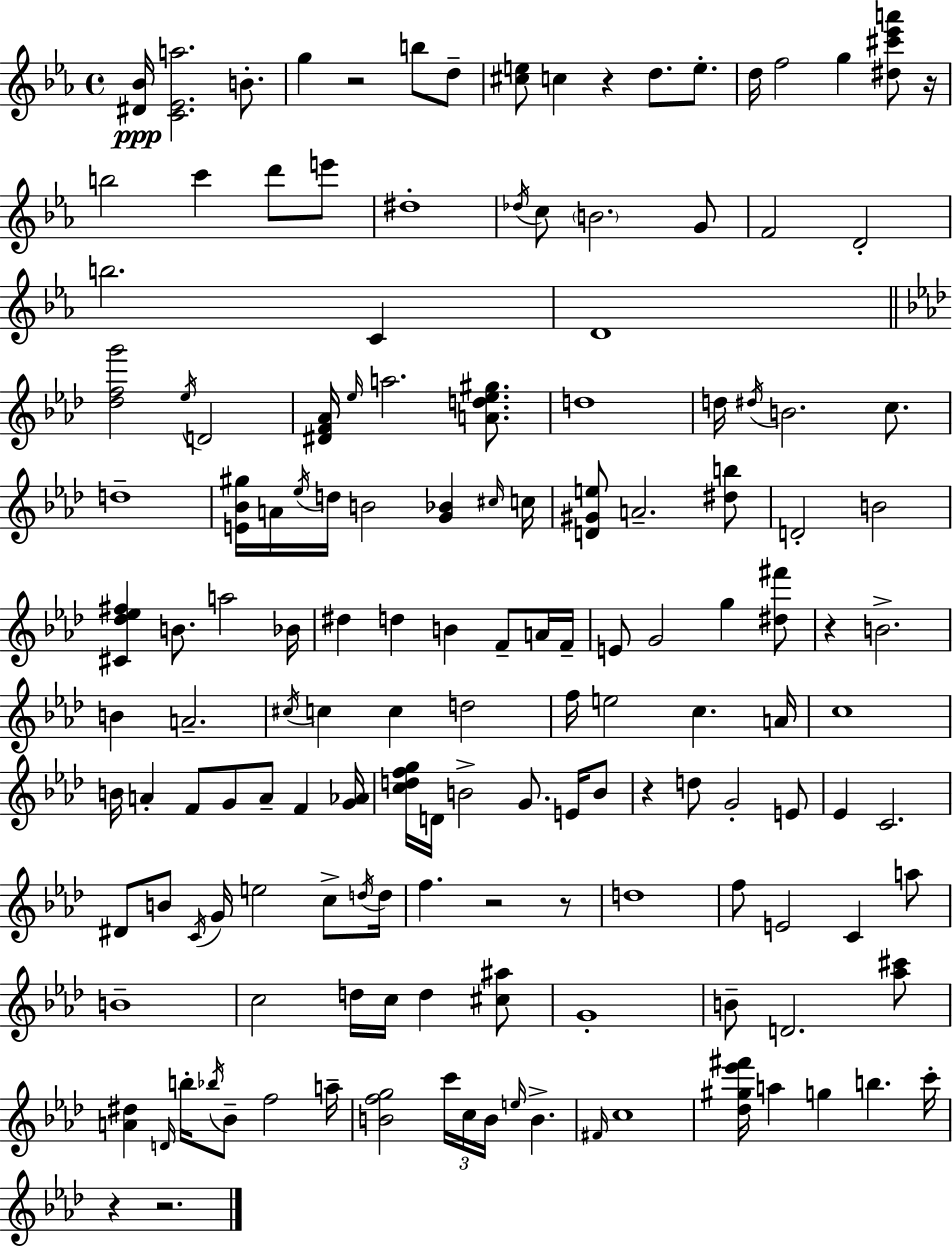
[D#4,Bb4]/s [C4,Eb4,A5]/h. B4/e. G5/q R/h B5/e D5/e [C#5,E5]/e C5/q R/q D5/e. E5/e. D5/s F5/h G5/q [D#5,C#6,Eb6,A6]/e R/s B5/h C6/q D6/e E6/e D#5/w {Db5/s} C5/e B4/h. G4/e F4/h D4/h B5/h. C4/q D4/w [Db5,F5,G6]/h {Eb5/s} D4/h [D#4,F4,Ab4]/s {Eb5/s} A5/h. [A4,D5,Eb5,G#5]/e. D5/w D5/s {D#5/s} B4/h. C5/e. D5/w [E4,Bb4,G#5]/s A4/s {Eb5/s} D5/s B4/h [G4,Bb4]/q {C#5/s} C5/s [D4,G#4,E5]/e A4/h. [D#5,B5]/e D4/h B4/h [C#4,Db5,Eb5,F#5]/q B4/e. A5/h Bb4/s D#5/q D5/q B4/q F4/e A4/s F4/s E4/e G4/h G5/q [D#5,F#6]/e R/q B4/h. B4/q A4/h. {C#5/s} C5/q C5/q D5/h F5/s E5/h C5/q. A4/s C5/w B4/s A4/q F4/e G4/e A4/e F4/q [G4,Ab4]/s [C5,D5,F5,G5]/s D4/s B4/h G4/e. E4/s B4/e R/q D5/e G4/h E4/e Eb4/q C4/h. D#4/e B4/e {C4/s} G4/s E5/h C5/e {D5/s} D5/s F5/q. R/h R/e D5/w F5/e E4/h C4/q A5/e B4/w C5/h D5/s C5/s D5/q [C#5,A#5]/e G4/w B4/e D4/h. [Ab5,C#6]/e [A4,D#5]/q {D4/s} B5/s {Bb5/s} Bb4/e F5/h A5/s [B4,F5,G5]/h 3(C6/s C5/s B4/s) {E5/s} B4/q. {F#4/s} C5/w [Db5,G#5,Eb6,F#6]/s A5/q G5/q B5/q. C6/s R/q R/h.